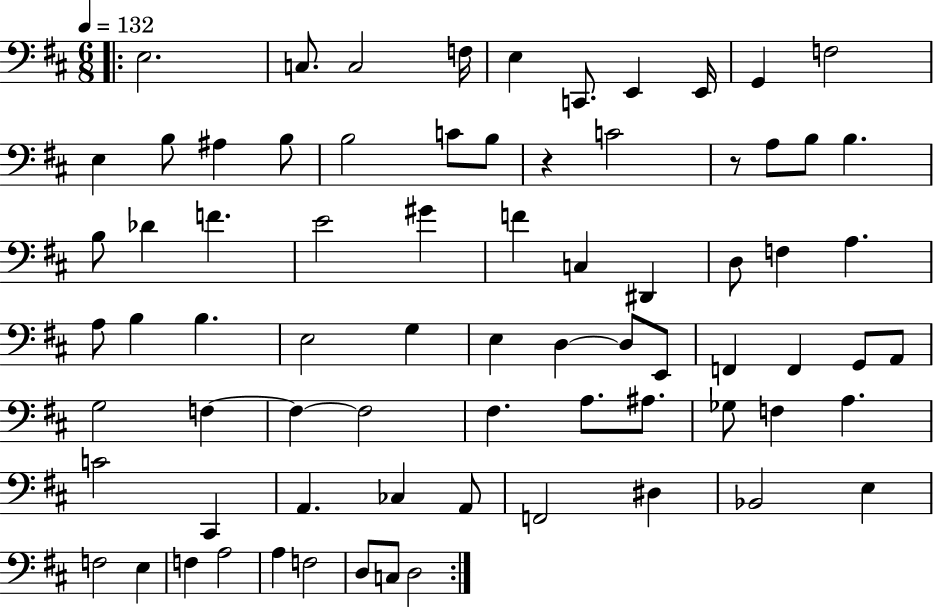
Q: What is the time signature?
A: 6/8